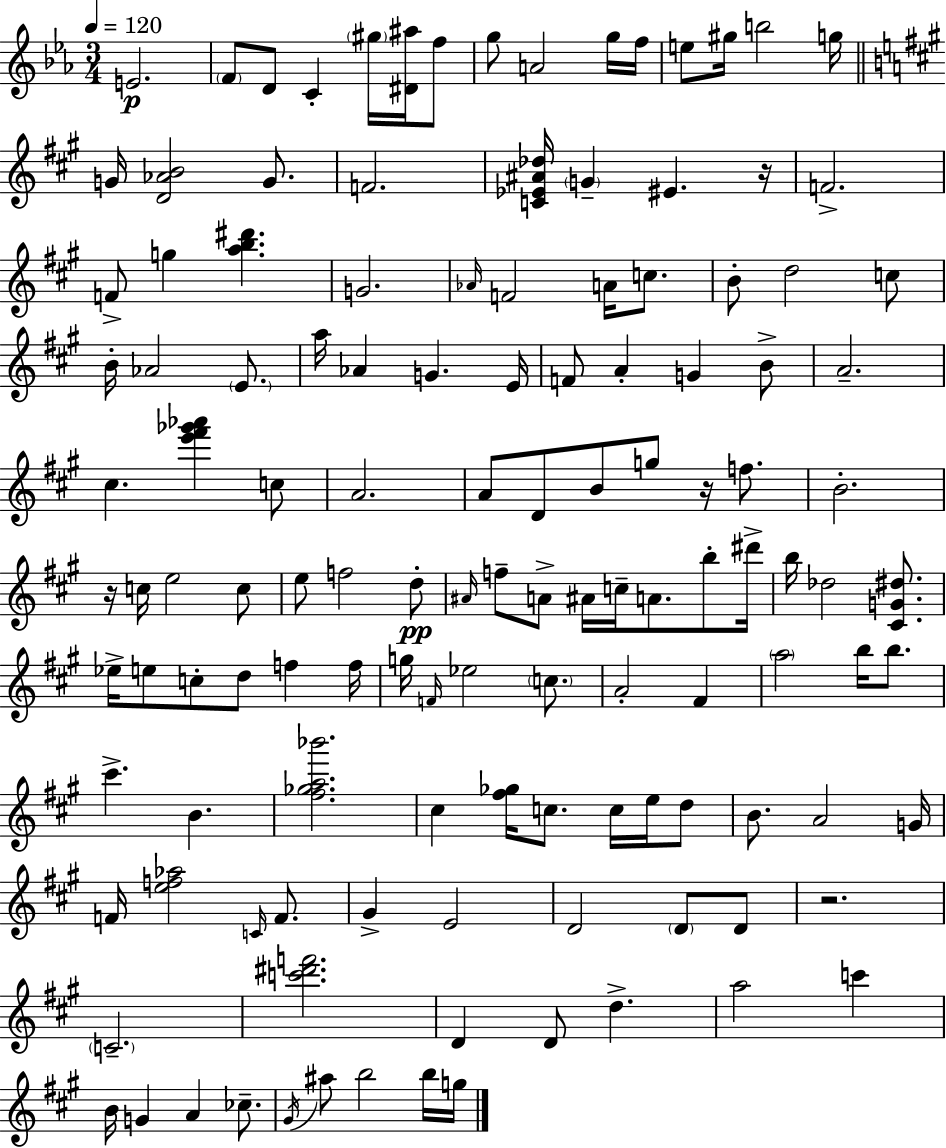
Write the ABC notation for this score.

X:1
T:
M:3/4
L:1/8
Q:1/4=120
K:Eb
!p!=E6 | F D .C2 ^g/2 [^D^a]/2 f | g =A4 g/2 f/2 | =e ^g/2 =b4 =g/2 ||
K:A
=G/2 [D_AB]4 =G3/2 | =F6 | [=C_E^A_d]/2 !tenuto!=G2 ^E3 z/2 | !accent!=F6 |
!accent!=F =g2 [ab^d']3 | =G6 | {_A/2} =F4 =A/2 =c3/2 | .B d4 =c |
.B/2 _A4 E3/2 | a/2 _A2 =G3 E/2 | =F .A2 =G2 !accent!B | !tenuto!A6 |
c3 [e'f'_g'_a']2 =c | A6 | A D B =g z/2 =f3/2 | .B6 |
z/2 =c/2 e4 =c | e =f4 !pp!.d | {^A/2} !tenuto!=f !accent!=A ^A/2 !tenuto!=c/2 =A3/2 .b !accent!^d'/2 | b/2 _d4 [C=G^d]3/2 |
!accent!_e/2 =e .=c d =f2 =f/2 | =g/2 {=F/2} _e4 =c3/2 | .A4 F2 | a4 b/2 b3/2 |
!accent!c'3 B3 | [f_ga_b']6 | c2 [f_g]/2 =c3/2 =c/2 e/2 d | B3/2 A4 =G/2 |
=F/2 [e=f_a]4 {=C/2} =F3/2 | !accent!G2 E4 | D4 D D | z6 |
!tenuto!=C6 | [=c'^d'=f']6 | D2 D !accent!d3 | a4 =c'2 |
B/2 =G2 A2 !tenuto!_c3/2 | {/G/2} ^a b4 b/2 =g/2 |]